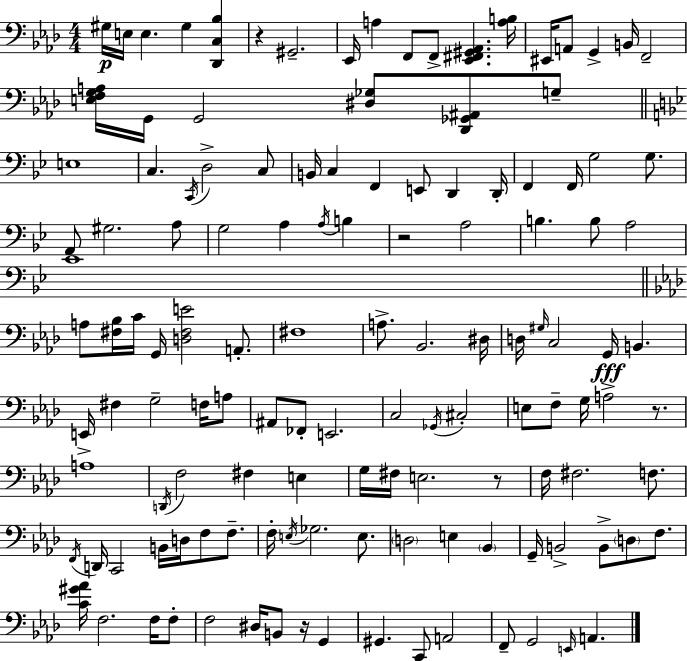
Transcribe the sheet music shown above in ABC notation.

X:1
T:
M:4/4
L:1/8
K:Fm clef=bass
!p!^G,/2 =E,/2 =E,3 ^G,2 [D,,C,B,]2 | z2 !tenuto!^G,,6 | E,,/2 =A,2 F,, !accent!F,, [E,,^F,,^G,,_A,,]3 [=A,=B,]/2 | ^E,,/2 =A,, !accent!G,,2 =B,,/2 !tenuto!F,,4 |
[=E,F,G,=A,]/2 G,,/2 G,,4 [^D,_G,] [_D,,_G,,^A,,] !tenuto!=G, ||
K:Bb clef=bass
=E,8 | C,3 {/C,,/2} !accent!D,4 C, | =B,,/2 C,2 F,,2 =E,, D,,2 .D,,/2 | F,,2 F,,/2 G,4 G,3/2 |
A,, ^G,6 A, | G,4 A,2 {/A,/2} =B,2 | z4 A,4 | =B,3 =B, A,4 |
C8 ||
K:Ab clef=bass
=A, [^F,B,]/2 C/2 G,,/2 [=D,^F,=E]4 .=A,,3/2 | ^F,8 | !accent!=A,3/2 B,,6 ^D,/2 | =D,/2 {^G,/2} C,4 !fff!=G,,/2 =B,,3 |
!accent!=E,,/2 ^F,2 !tenuto!G,4 =F,/2 =A, | ^A,, ._F,, =E,,6 | C,4 {/_G,,/2} .^C,4 | =E, !tenuto!F, G,/2 !accent!=A,4 z3/2 |
=A,8 | {/=D,,/2} F,4 ^F,2 =E,2 | G,/2 ^F,/2 =E,6 z | F,/2 ^F,6 =F,3/2 |
{/F,,/2} =D,,/2 C,,4 =B,,/2 =D,/2 F, !tenuto!F,3/2 | .F,/2 {/=E,/2} _G,6 =E,3/2 | =D,4 =E,2 B,,2 | !tenuto!G,,/2 !accent!=B,,4 !accent!=B,, =D, F,3/2 |
[C^GA]/2 F,6 F,/2 .F, | F,4 ^D,/2 =B,, z/2 G,,2 | ^G,,3 C,, =A,,4 | !tenuto!F,, G,,4 {=E,,/2} =A,,3 |]